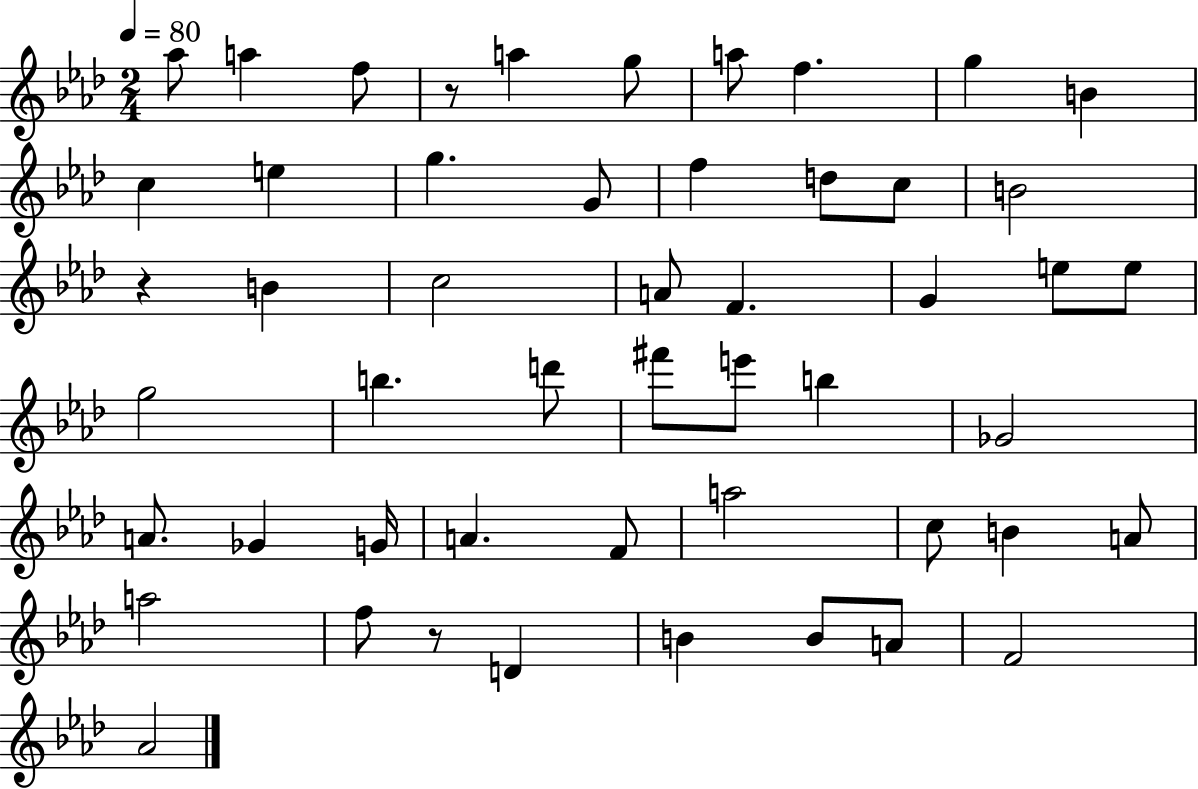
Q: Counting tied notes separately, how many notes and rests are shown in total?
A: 51